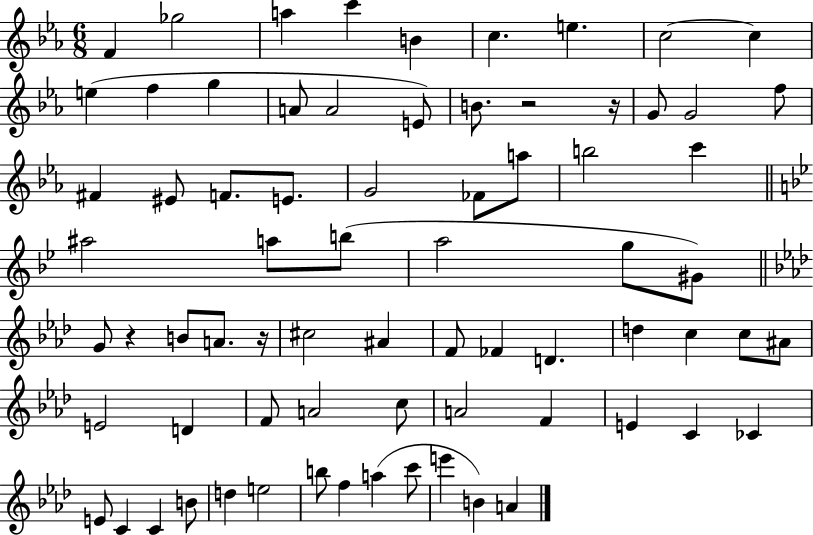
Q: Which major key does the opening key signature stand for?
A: Eb major